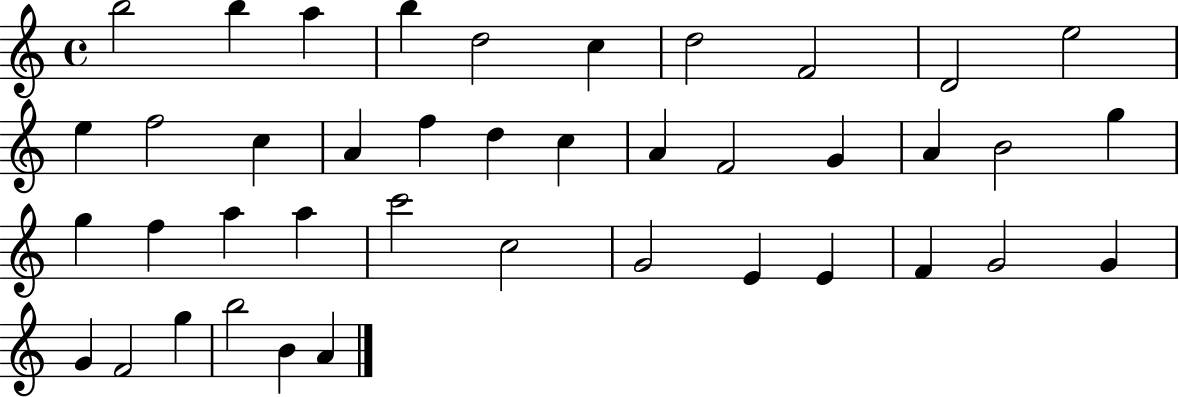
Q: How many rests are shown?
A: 0